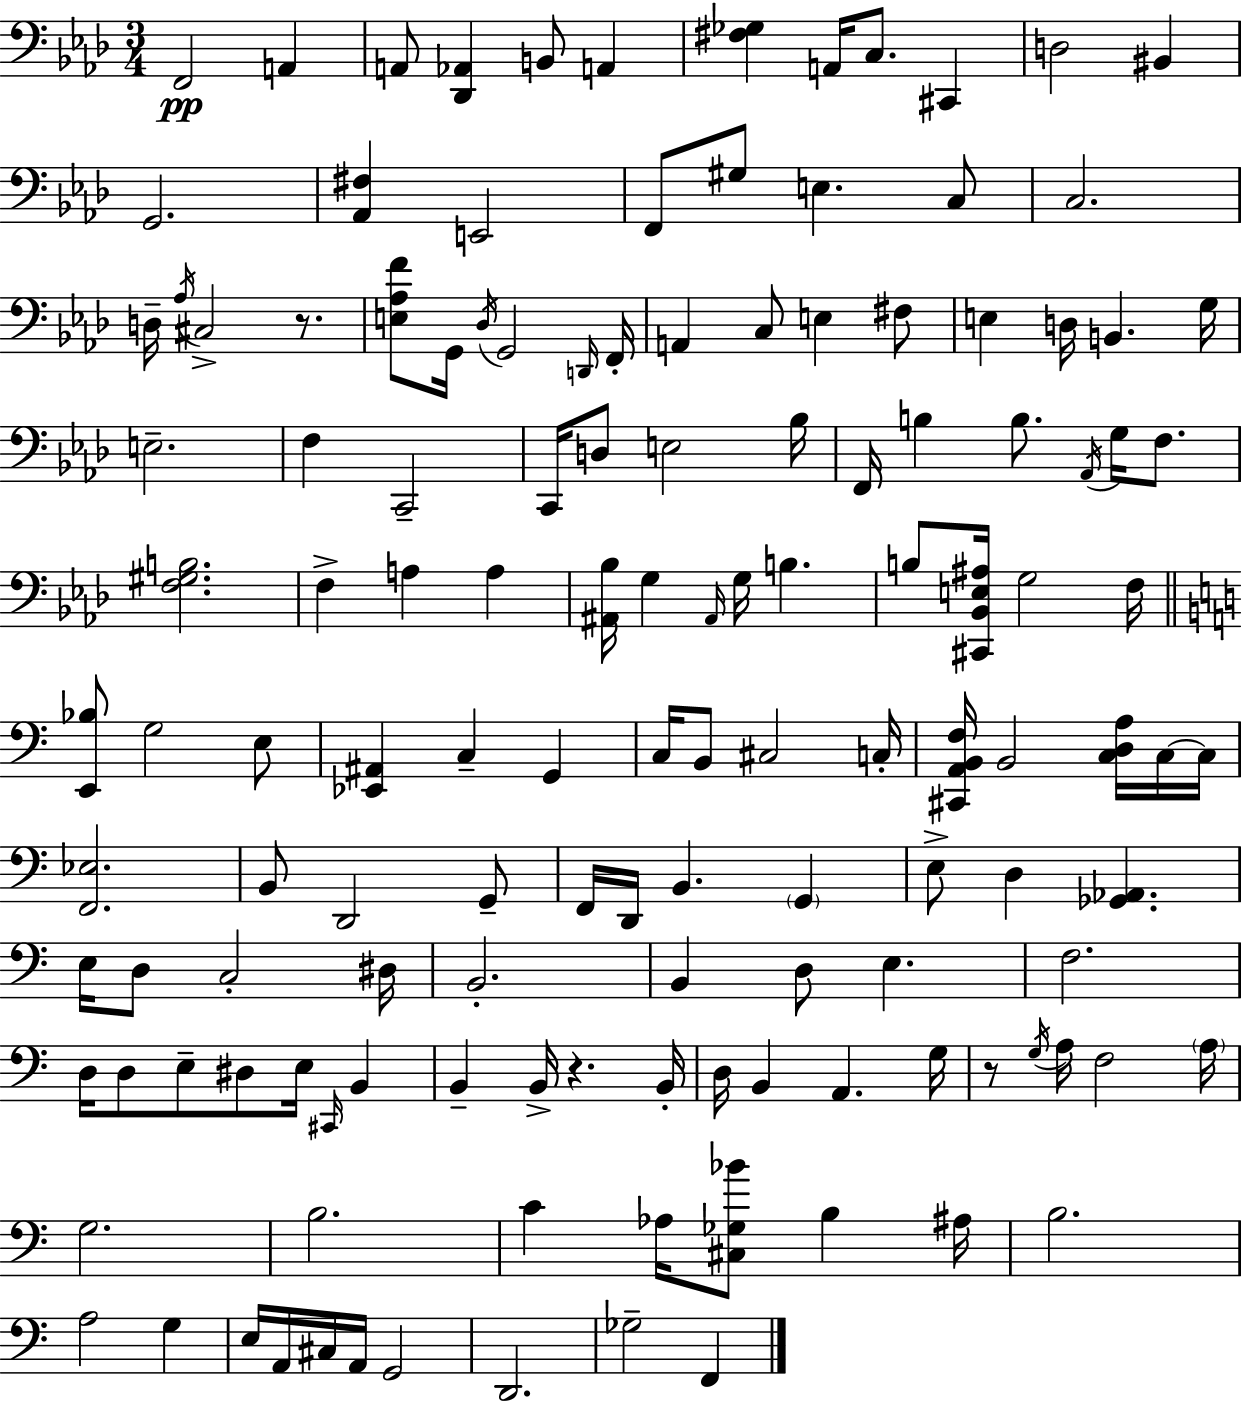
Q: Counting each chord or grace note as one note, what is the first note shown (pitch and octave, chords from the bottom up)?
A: F2